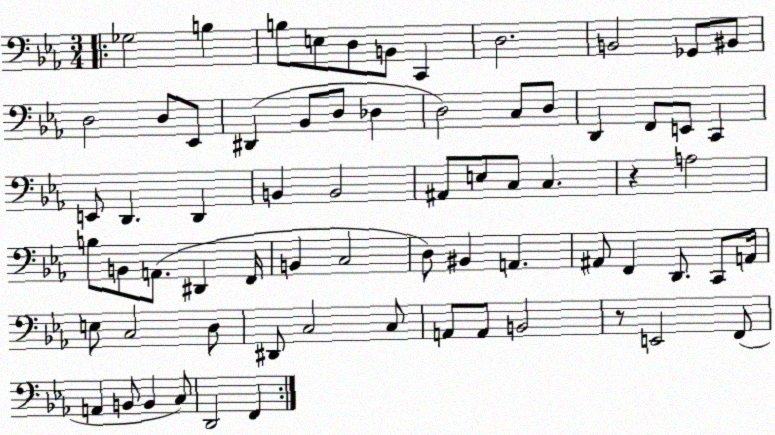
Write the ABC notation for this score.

X:1
T:
M:3/4
L:1/8
K:Eb clef=bass
|: _G,4 =B,2 | =B, =E, D, =B,, C,,2 | D,6 | =B,,4 _G,, ^B,, |
D,4 D, E,, | (^D,,2 B,, =D, _D,2 | D,4) C, D, | D,,2 F,, =E,, C,,2 |
=E,, D,,3 D,,2 | =B,,2 =B,,4 | ^A,, =E, C, C,3 | z2 =A,4 |
=B, =B,, (=A,,3/2 ^D,,2 F,,/2 | =B,,2 C,4 | D,) ^B,,2 =A,,3 | ^A,, F,,2 D,,3/2 C,, =A,,/2 |
=E, C,4 D, | ^D,, C,4 C, | =A,, =A,, =B,,4 | z =E,,4 (F,, |
=A,,2 =B,, =B,,2 C,) | D,,4 F,,2 :|